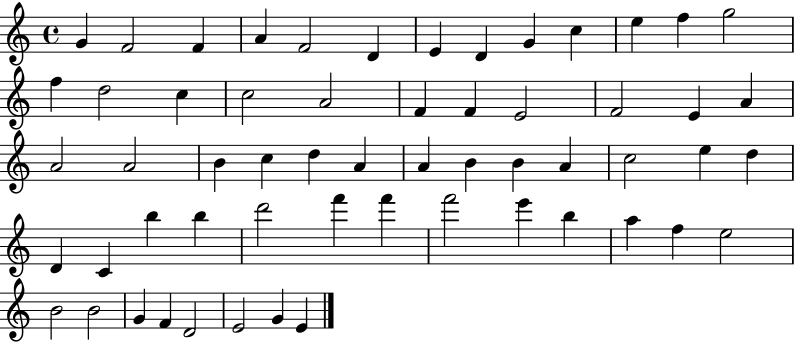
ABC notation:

X:1
T:
M:C
L:1/8
K:C
G2 F4 F2 | A2 F4 D2 | E2 D2 G2 c2 | e2 f2 g4 |
f2 d4 c2 | c4 A4 | F2 F2 E4 | F4 E2 A2 |
A4 A4 | B2 c2 d2 A2 | A2 B2 B2 A2 | c4 e2 d2 |
D2 C2 b2 b2 | d'4 f'2 f'2 | f'4 e'2 b2 | a2 f2 e4 |
B4 B4 | G2 F2 D4 | E4 G2 E2 |]